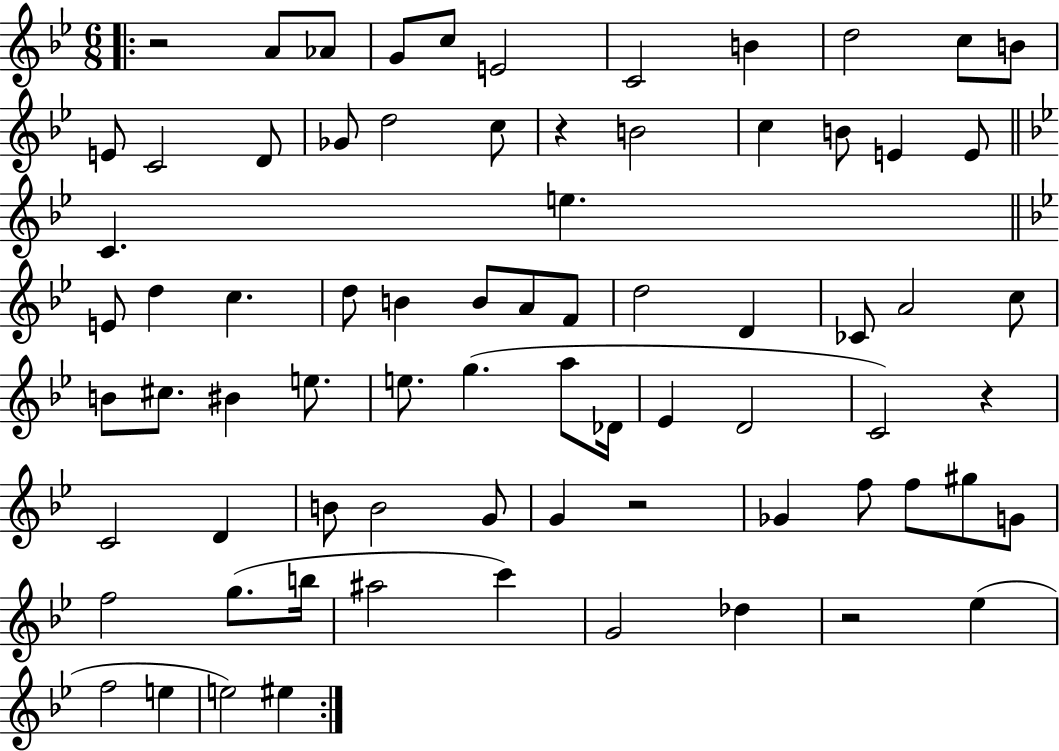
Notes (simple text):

R/h A4/e Ab4/e G4/e C5/e E4/h C4/h B4/q D5/h C5/e B4/e E4/e C4/h D4/e Gb4/e D5/h C5/e R/q B4/h C5/q B4/e E4/q E4/e C4/q. E5/q. E4/e D5/q C5/q. D5/e B4/q B4/e A4/e F4/e D5/h D4/q Cb4/e A4/h C5/e B4/e C#5/e. B#4/q E5/e. E5/e. G5/q. A5/e Db4/s Eb4/q D4/h C4/h R/q C4/h D4/q B4/e B4/h G4/e G4/q R/h Gb4/q F5/e F5/e G#5/e G4/e F5/h G5/e. B5/s A#5/h C6/q G4/h Db5/q R/h Eb5/q F5/h E5/q E5/h E#5/q